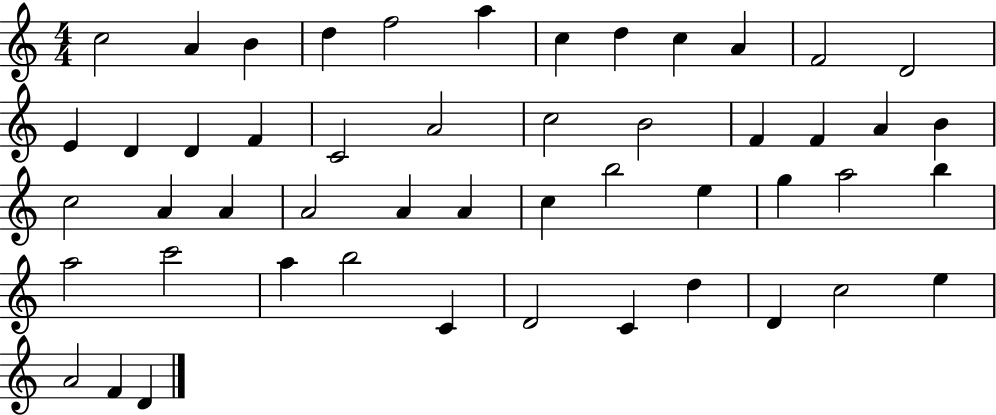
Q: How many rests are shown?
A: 0